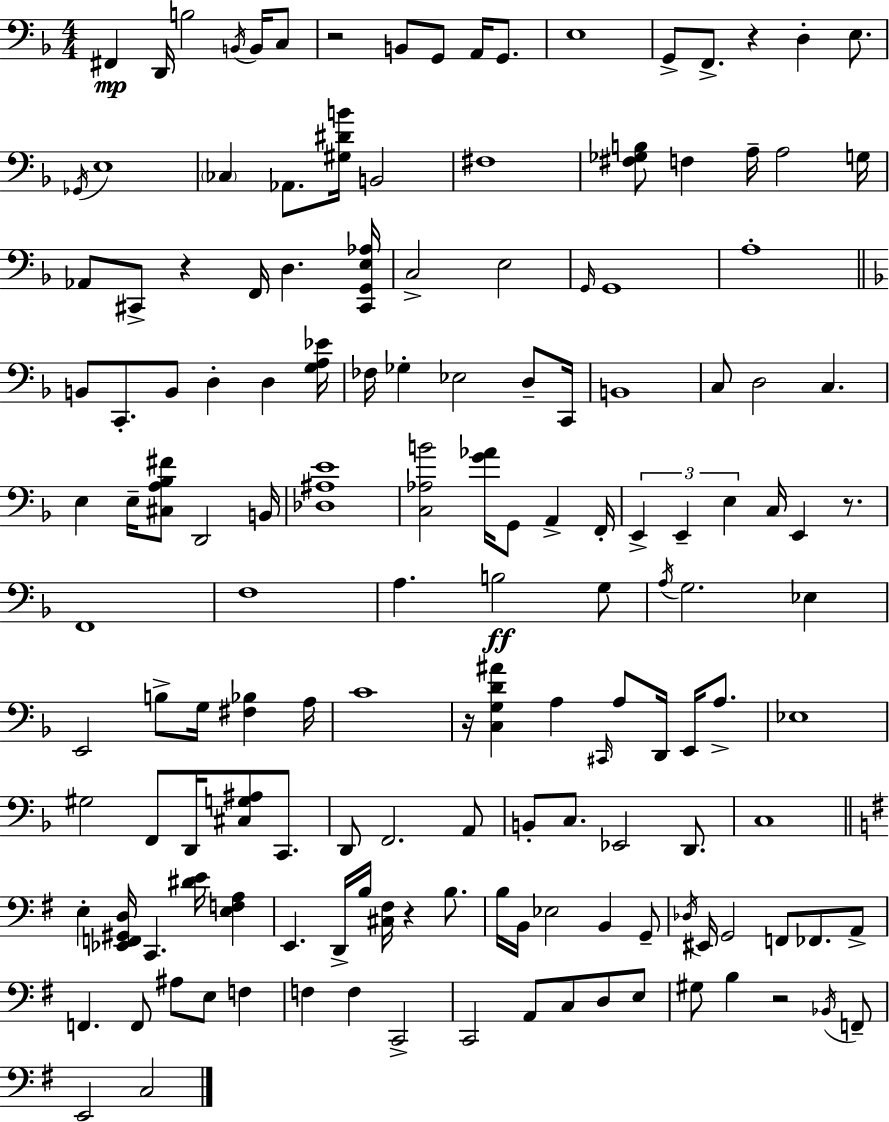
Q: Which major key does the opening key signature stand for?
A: F major